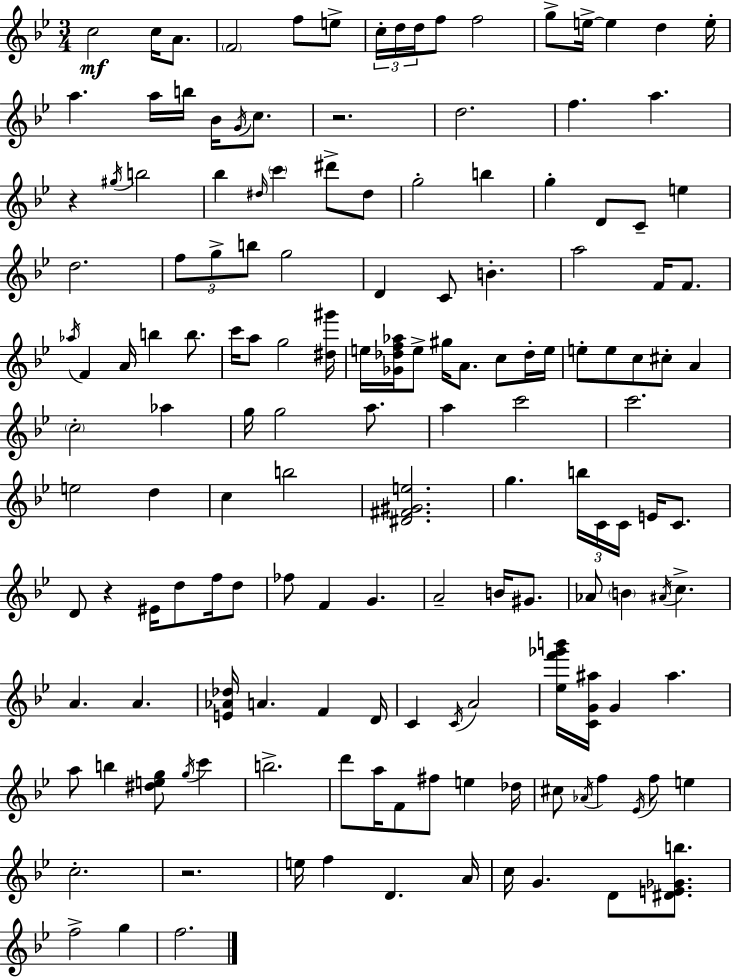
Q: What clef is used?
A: treble